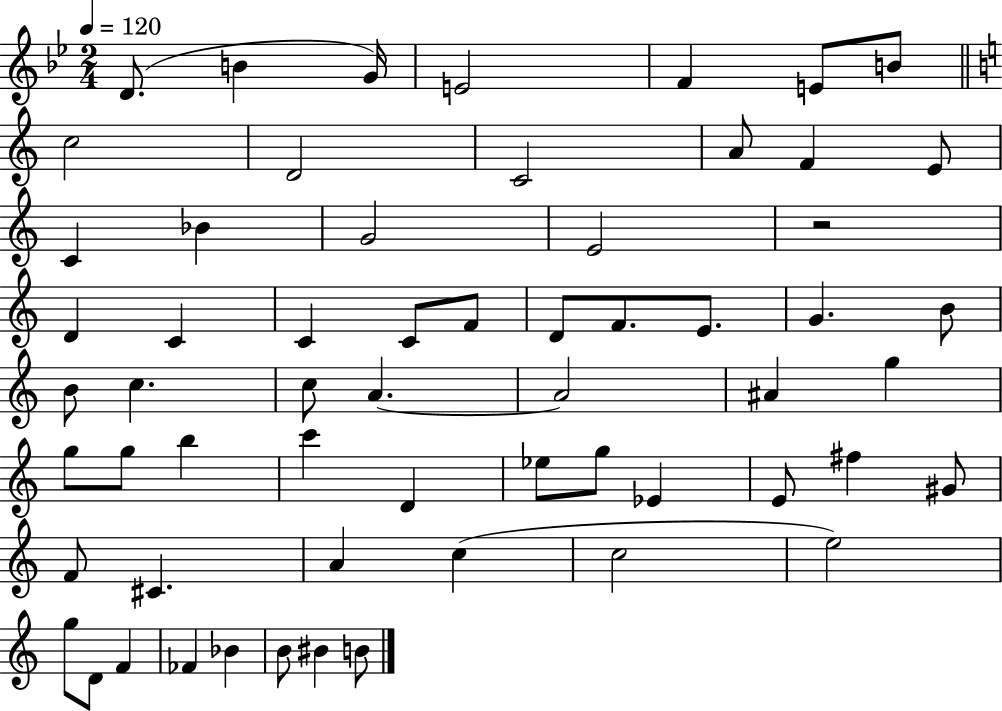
D4/e. B4/q G4/s E4/h F4/q E4/e B4/e C5/h D4/h C4/h A4/e F4/q E4/e C4/q Bb4/q G4/h E4/h R/h D4/q C4/q C4/q C4/e F4/e D4/e F4/e. E4/e. G4/q. B4/e B4/e C5/q. C5/e A4/q. A4/h A#4/q G5/q G5/e G5/e B5/q C6/q D4/q Eb5/e G5/e Eb4/q E4/e F#5/q G#4/e F4/e C#4/q. A4/q C5/q C5/h E5/h G5/e D4/e F4/q Fb4/q Bb4/q B4/e B#4/q B4/e